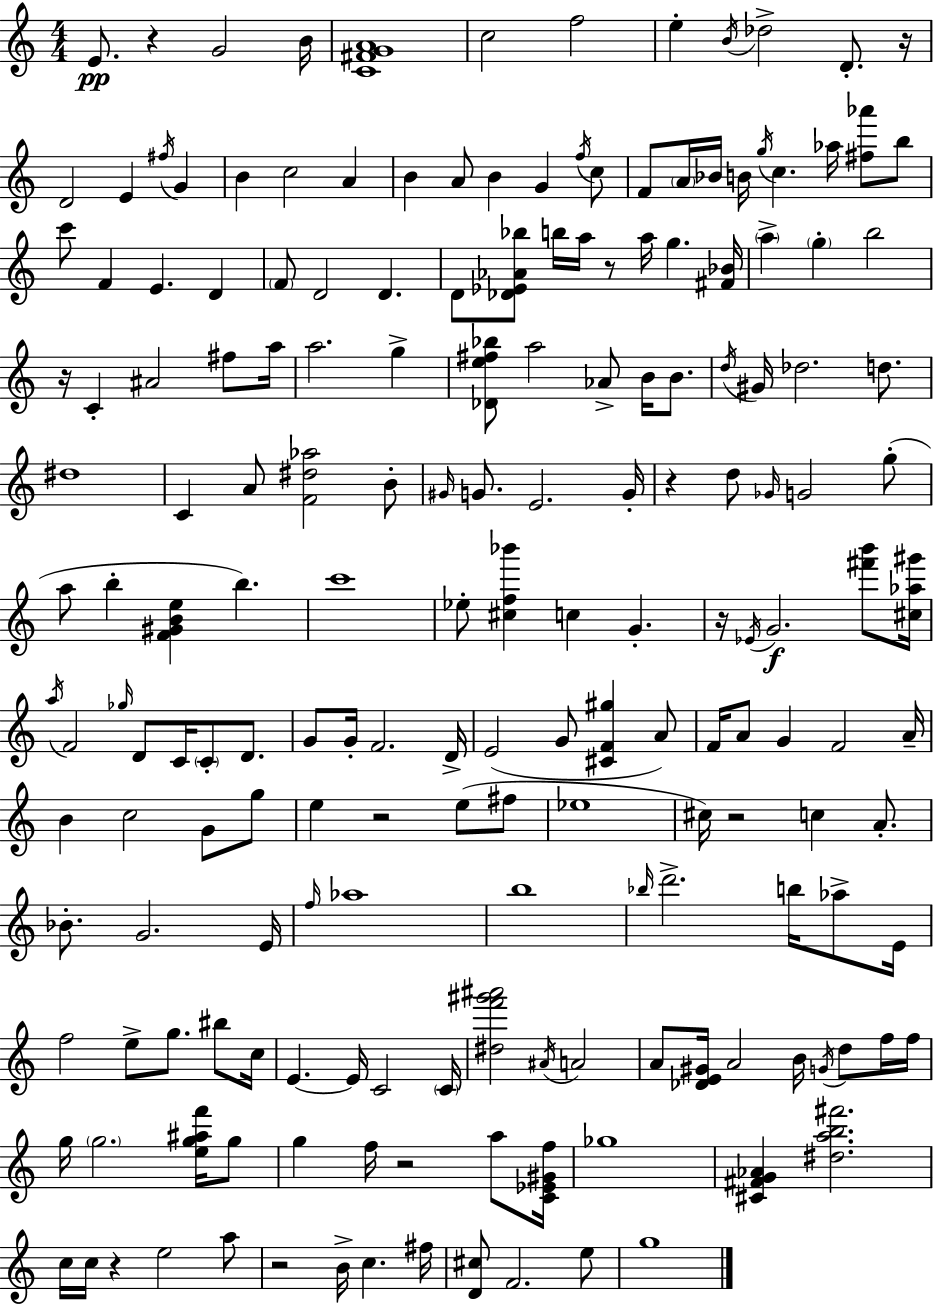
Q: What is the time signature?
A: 4/4